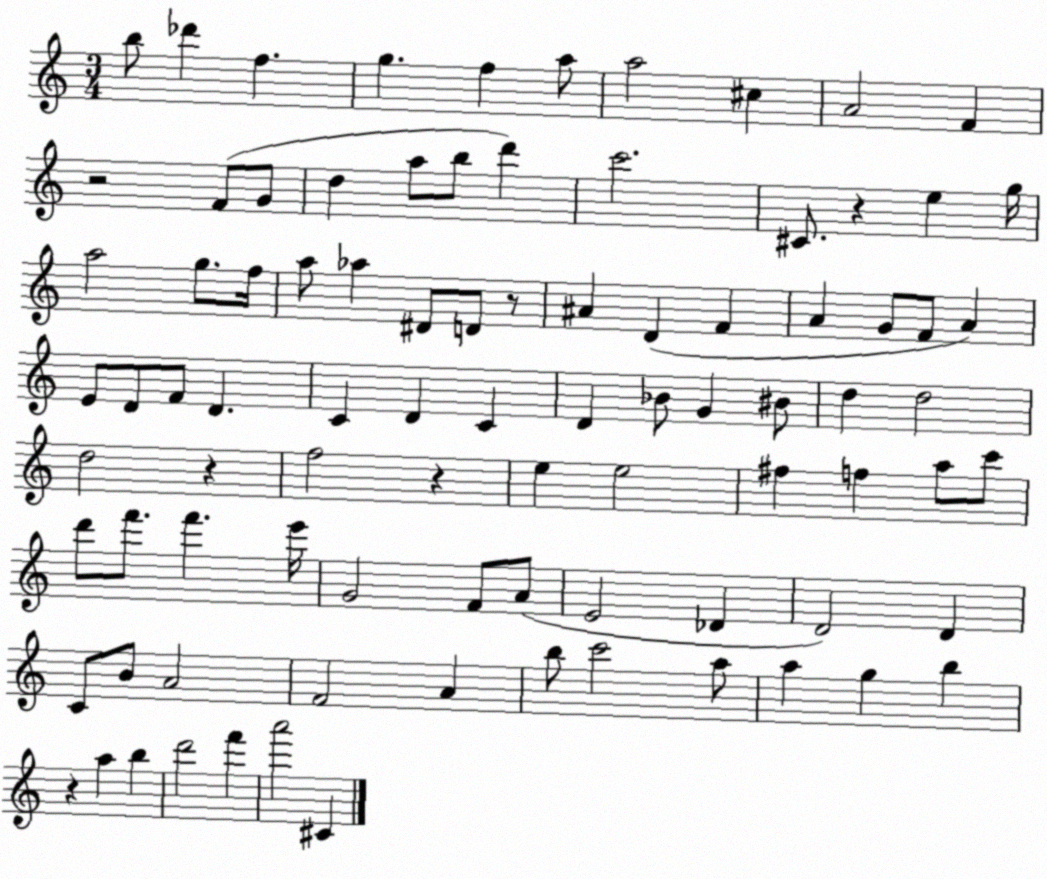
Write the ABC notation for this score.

X:1
T:
M:3/4
L:1/8
K:C
b _d'2 f3 | g3 f2 a | a4 ^c2 | A4 F2 |
z4 (F G | d2 a b d'2) | c'6 | ^C3/2 z2 e2 g/2 |
a4 g3/2 f/2 | a _a2 ^D =D z | ^A2 (D2 F2 | A2 G F A2) |
E D F D3 | C2 D2 C2 | D2 _B G2 ^B | d2 d4 |
d4 z2 | f4 z2 | e2 e4 | ^f2 =f2 a c' |
d' f'3/2 f'3 e'/2 | G4 F (A | E4 _D2 | D4) D2 |
C B A4 | F4 A2 | b c'4 a | a2 g2 b2 |
z2 a2 b2 | d'4 f'2 | a'4 ^C2 |]